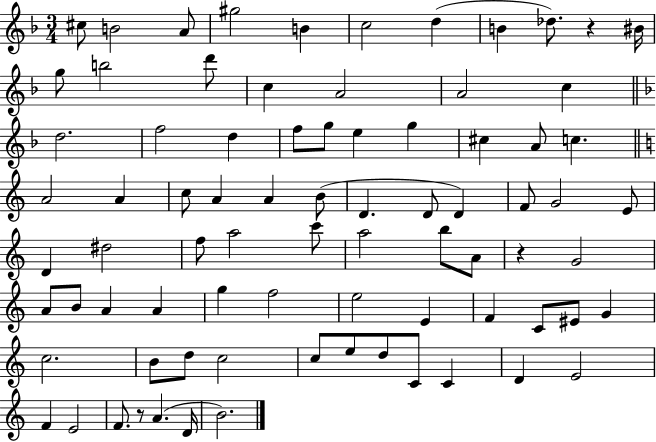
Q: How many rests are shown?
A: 3